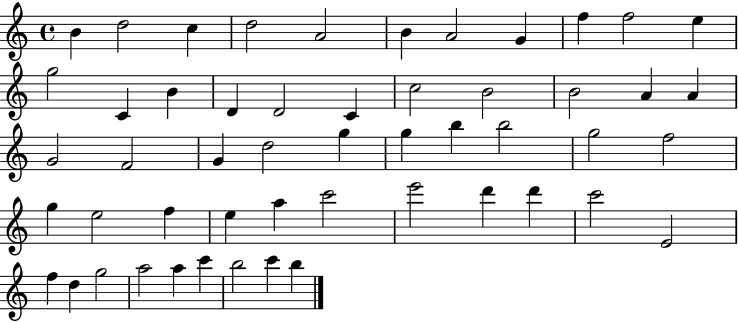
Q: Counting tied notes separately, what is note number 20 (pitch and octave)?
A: B4